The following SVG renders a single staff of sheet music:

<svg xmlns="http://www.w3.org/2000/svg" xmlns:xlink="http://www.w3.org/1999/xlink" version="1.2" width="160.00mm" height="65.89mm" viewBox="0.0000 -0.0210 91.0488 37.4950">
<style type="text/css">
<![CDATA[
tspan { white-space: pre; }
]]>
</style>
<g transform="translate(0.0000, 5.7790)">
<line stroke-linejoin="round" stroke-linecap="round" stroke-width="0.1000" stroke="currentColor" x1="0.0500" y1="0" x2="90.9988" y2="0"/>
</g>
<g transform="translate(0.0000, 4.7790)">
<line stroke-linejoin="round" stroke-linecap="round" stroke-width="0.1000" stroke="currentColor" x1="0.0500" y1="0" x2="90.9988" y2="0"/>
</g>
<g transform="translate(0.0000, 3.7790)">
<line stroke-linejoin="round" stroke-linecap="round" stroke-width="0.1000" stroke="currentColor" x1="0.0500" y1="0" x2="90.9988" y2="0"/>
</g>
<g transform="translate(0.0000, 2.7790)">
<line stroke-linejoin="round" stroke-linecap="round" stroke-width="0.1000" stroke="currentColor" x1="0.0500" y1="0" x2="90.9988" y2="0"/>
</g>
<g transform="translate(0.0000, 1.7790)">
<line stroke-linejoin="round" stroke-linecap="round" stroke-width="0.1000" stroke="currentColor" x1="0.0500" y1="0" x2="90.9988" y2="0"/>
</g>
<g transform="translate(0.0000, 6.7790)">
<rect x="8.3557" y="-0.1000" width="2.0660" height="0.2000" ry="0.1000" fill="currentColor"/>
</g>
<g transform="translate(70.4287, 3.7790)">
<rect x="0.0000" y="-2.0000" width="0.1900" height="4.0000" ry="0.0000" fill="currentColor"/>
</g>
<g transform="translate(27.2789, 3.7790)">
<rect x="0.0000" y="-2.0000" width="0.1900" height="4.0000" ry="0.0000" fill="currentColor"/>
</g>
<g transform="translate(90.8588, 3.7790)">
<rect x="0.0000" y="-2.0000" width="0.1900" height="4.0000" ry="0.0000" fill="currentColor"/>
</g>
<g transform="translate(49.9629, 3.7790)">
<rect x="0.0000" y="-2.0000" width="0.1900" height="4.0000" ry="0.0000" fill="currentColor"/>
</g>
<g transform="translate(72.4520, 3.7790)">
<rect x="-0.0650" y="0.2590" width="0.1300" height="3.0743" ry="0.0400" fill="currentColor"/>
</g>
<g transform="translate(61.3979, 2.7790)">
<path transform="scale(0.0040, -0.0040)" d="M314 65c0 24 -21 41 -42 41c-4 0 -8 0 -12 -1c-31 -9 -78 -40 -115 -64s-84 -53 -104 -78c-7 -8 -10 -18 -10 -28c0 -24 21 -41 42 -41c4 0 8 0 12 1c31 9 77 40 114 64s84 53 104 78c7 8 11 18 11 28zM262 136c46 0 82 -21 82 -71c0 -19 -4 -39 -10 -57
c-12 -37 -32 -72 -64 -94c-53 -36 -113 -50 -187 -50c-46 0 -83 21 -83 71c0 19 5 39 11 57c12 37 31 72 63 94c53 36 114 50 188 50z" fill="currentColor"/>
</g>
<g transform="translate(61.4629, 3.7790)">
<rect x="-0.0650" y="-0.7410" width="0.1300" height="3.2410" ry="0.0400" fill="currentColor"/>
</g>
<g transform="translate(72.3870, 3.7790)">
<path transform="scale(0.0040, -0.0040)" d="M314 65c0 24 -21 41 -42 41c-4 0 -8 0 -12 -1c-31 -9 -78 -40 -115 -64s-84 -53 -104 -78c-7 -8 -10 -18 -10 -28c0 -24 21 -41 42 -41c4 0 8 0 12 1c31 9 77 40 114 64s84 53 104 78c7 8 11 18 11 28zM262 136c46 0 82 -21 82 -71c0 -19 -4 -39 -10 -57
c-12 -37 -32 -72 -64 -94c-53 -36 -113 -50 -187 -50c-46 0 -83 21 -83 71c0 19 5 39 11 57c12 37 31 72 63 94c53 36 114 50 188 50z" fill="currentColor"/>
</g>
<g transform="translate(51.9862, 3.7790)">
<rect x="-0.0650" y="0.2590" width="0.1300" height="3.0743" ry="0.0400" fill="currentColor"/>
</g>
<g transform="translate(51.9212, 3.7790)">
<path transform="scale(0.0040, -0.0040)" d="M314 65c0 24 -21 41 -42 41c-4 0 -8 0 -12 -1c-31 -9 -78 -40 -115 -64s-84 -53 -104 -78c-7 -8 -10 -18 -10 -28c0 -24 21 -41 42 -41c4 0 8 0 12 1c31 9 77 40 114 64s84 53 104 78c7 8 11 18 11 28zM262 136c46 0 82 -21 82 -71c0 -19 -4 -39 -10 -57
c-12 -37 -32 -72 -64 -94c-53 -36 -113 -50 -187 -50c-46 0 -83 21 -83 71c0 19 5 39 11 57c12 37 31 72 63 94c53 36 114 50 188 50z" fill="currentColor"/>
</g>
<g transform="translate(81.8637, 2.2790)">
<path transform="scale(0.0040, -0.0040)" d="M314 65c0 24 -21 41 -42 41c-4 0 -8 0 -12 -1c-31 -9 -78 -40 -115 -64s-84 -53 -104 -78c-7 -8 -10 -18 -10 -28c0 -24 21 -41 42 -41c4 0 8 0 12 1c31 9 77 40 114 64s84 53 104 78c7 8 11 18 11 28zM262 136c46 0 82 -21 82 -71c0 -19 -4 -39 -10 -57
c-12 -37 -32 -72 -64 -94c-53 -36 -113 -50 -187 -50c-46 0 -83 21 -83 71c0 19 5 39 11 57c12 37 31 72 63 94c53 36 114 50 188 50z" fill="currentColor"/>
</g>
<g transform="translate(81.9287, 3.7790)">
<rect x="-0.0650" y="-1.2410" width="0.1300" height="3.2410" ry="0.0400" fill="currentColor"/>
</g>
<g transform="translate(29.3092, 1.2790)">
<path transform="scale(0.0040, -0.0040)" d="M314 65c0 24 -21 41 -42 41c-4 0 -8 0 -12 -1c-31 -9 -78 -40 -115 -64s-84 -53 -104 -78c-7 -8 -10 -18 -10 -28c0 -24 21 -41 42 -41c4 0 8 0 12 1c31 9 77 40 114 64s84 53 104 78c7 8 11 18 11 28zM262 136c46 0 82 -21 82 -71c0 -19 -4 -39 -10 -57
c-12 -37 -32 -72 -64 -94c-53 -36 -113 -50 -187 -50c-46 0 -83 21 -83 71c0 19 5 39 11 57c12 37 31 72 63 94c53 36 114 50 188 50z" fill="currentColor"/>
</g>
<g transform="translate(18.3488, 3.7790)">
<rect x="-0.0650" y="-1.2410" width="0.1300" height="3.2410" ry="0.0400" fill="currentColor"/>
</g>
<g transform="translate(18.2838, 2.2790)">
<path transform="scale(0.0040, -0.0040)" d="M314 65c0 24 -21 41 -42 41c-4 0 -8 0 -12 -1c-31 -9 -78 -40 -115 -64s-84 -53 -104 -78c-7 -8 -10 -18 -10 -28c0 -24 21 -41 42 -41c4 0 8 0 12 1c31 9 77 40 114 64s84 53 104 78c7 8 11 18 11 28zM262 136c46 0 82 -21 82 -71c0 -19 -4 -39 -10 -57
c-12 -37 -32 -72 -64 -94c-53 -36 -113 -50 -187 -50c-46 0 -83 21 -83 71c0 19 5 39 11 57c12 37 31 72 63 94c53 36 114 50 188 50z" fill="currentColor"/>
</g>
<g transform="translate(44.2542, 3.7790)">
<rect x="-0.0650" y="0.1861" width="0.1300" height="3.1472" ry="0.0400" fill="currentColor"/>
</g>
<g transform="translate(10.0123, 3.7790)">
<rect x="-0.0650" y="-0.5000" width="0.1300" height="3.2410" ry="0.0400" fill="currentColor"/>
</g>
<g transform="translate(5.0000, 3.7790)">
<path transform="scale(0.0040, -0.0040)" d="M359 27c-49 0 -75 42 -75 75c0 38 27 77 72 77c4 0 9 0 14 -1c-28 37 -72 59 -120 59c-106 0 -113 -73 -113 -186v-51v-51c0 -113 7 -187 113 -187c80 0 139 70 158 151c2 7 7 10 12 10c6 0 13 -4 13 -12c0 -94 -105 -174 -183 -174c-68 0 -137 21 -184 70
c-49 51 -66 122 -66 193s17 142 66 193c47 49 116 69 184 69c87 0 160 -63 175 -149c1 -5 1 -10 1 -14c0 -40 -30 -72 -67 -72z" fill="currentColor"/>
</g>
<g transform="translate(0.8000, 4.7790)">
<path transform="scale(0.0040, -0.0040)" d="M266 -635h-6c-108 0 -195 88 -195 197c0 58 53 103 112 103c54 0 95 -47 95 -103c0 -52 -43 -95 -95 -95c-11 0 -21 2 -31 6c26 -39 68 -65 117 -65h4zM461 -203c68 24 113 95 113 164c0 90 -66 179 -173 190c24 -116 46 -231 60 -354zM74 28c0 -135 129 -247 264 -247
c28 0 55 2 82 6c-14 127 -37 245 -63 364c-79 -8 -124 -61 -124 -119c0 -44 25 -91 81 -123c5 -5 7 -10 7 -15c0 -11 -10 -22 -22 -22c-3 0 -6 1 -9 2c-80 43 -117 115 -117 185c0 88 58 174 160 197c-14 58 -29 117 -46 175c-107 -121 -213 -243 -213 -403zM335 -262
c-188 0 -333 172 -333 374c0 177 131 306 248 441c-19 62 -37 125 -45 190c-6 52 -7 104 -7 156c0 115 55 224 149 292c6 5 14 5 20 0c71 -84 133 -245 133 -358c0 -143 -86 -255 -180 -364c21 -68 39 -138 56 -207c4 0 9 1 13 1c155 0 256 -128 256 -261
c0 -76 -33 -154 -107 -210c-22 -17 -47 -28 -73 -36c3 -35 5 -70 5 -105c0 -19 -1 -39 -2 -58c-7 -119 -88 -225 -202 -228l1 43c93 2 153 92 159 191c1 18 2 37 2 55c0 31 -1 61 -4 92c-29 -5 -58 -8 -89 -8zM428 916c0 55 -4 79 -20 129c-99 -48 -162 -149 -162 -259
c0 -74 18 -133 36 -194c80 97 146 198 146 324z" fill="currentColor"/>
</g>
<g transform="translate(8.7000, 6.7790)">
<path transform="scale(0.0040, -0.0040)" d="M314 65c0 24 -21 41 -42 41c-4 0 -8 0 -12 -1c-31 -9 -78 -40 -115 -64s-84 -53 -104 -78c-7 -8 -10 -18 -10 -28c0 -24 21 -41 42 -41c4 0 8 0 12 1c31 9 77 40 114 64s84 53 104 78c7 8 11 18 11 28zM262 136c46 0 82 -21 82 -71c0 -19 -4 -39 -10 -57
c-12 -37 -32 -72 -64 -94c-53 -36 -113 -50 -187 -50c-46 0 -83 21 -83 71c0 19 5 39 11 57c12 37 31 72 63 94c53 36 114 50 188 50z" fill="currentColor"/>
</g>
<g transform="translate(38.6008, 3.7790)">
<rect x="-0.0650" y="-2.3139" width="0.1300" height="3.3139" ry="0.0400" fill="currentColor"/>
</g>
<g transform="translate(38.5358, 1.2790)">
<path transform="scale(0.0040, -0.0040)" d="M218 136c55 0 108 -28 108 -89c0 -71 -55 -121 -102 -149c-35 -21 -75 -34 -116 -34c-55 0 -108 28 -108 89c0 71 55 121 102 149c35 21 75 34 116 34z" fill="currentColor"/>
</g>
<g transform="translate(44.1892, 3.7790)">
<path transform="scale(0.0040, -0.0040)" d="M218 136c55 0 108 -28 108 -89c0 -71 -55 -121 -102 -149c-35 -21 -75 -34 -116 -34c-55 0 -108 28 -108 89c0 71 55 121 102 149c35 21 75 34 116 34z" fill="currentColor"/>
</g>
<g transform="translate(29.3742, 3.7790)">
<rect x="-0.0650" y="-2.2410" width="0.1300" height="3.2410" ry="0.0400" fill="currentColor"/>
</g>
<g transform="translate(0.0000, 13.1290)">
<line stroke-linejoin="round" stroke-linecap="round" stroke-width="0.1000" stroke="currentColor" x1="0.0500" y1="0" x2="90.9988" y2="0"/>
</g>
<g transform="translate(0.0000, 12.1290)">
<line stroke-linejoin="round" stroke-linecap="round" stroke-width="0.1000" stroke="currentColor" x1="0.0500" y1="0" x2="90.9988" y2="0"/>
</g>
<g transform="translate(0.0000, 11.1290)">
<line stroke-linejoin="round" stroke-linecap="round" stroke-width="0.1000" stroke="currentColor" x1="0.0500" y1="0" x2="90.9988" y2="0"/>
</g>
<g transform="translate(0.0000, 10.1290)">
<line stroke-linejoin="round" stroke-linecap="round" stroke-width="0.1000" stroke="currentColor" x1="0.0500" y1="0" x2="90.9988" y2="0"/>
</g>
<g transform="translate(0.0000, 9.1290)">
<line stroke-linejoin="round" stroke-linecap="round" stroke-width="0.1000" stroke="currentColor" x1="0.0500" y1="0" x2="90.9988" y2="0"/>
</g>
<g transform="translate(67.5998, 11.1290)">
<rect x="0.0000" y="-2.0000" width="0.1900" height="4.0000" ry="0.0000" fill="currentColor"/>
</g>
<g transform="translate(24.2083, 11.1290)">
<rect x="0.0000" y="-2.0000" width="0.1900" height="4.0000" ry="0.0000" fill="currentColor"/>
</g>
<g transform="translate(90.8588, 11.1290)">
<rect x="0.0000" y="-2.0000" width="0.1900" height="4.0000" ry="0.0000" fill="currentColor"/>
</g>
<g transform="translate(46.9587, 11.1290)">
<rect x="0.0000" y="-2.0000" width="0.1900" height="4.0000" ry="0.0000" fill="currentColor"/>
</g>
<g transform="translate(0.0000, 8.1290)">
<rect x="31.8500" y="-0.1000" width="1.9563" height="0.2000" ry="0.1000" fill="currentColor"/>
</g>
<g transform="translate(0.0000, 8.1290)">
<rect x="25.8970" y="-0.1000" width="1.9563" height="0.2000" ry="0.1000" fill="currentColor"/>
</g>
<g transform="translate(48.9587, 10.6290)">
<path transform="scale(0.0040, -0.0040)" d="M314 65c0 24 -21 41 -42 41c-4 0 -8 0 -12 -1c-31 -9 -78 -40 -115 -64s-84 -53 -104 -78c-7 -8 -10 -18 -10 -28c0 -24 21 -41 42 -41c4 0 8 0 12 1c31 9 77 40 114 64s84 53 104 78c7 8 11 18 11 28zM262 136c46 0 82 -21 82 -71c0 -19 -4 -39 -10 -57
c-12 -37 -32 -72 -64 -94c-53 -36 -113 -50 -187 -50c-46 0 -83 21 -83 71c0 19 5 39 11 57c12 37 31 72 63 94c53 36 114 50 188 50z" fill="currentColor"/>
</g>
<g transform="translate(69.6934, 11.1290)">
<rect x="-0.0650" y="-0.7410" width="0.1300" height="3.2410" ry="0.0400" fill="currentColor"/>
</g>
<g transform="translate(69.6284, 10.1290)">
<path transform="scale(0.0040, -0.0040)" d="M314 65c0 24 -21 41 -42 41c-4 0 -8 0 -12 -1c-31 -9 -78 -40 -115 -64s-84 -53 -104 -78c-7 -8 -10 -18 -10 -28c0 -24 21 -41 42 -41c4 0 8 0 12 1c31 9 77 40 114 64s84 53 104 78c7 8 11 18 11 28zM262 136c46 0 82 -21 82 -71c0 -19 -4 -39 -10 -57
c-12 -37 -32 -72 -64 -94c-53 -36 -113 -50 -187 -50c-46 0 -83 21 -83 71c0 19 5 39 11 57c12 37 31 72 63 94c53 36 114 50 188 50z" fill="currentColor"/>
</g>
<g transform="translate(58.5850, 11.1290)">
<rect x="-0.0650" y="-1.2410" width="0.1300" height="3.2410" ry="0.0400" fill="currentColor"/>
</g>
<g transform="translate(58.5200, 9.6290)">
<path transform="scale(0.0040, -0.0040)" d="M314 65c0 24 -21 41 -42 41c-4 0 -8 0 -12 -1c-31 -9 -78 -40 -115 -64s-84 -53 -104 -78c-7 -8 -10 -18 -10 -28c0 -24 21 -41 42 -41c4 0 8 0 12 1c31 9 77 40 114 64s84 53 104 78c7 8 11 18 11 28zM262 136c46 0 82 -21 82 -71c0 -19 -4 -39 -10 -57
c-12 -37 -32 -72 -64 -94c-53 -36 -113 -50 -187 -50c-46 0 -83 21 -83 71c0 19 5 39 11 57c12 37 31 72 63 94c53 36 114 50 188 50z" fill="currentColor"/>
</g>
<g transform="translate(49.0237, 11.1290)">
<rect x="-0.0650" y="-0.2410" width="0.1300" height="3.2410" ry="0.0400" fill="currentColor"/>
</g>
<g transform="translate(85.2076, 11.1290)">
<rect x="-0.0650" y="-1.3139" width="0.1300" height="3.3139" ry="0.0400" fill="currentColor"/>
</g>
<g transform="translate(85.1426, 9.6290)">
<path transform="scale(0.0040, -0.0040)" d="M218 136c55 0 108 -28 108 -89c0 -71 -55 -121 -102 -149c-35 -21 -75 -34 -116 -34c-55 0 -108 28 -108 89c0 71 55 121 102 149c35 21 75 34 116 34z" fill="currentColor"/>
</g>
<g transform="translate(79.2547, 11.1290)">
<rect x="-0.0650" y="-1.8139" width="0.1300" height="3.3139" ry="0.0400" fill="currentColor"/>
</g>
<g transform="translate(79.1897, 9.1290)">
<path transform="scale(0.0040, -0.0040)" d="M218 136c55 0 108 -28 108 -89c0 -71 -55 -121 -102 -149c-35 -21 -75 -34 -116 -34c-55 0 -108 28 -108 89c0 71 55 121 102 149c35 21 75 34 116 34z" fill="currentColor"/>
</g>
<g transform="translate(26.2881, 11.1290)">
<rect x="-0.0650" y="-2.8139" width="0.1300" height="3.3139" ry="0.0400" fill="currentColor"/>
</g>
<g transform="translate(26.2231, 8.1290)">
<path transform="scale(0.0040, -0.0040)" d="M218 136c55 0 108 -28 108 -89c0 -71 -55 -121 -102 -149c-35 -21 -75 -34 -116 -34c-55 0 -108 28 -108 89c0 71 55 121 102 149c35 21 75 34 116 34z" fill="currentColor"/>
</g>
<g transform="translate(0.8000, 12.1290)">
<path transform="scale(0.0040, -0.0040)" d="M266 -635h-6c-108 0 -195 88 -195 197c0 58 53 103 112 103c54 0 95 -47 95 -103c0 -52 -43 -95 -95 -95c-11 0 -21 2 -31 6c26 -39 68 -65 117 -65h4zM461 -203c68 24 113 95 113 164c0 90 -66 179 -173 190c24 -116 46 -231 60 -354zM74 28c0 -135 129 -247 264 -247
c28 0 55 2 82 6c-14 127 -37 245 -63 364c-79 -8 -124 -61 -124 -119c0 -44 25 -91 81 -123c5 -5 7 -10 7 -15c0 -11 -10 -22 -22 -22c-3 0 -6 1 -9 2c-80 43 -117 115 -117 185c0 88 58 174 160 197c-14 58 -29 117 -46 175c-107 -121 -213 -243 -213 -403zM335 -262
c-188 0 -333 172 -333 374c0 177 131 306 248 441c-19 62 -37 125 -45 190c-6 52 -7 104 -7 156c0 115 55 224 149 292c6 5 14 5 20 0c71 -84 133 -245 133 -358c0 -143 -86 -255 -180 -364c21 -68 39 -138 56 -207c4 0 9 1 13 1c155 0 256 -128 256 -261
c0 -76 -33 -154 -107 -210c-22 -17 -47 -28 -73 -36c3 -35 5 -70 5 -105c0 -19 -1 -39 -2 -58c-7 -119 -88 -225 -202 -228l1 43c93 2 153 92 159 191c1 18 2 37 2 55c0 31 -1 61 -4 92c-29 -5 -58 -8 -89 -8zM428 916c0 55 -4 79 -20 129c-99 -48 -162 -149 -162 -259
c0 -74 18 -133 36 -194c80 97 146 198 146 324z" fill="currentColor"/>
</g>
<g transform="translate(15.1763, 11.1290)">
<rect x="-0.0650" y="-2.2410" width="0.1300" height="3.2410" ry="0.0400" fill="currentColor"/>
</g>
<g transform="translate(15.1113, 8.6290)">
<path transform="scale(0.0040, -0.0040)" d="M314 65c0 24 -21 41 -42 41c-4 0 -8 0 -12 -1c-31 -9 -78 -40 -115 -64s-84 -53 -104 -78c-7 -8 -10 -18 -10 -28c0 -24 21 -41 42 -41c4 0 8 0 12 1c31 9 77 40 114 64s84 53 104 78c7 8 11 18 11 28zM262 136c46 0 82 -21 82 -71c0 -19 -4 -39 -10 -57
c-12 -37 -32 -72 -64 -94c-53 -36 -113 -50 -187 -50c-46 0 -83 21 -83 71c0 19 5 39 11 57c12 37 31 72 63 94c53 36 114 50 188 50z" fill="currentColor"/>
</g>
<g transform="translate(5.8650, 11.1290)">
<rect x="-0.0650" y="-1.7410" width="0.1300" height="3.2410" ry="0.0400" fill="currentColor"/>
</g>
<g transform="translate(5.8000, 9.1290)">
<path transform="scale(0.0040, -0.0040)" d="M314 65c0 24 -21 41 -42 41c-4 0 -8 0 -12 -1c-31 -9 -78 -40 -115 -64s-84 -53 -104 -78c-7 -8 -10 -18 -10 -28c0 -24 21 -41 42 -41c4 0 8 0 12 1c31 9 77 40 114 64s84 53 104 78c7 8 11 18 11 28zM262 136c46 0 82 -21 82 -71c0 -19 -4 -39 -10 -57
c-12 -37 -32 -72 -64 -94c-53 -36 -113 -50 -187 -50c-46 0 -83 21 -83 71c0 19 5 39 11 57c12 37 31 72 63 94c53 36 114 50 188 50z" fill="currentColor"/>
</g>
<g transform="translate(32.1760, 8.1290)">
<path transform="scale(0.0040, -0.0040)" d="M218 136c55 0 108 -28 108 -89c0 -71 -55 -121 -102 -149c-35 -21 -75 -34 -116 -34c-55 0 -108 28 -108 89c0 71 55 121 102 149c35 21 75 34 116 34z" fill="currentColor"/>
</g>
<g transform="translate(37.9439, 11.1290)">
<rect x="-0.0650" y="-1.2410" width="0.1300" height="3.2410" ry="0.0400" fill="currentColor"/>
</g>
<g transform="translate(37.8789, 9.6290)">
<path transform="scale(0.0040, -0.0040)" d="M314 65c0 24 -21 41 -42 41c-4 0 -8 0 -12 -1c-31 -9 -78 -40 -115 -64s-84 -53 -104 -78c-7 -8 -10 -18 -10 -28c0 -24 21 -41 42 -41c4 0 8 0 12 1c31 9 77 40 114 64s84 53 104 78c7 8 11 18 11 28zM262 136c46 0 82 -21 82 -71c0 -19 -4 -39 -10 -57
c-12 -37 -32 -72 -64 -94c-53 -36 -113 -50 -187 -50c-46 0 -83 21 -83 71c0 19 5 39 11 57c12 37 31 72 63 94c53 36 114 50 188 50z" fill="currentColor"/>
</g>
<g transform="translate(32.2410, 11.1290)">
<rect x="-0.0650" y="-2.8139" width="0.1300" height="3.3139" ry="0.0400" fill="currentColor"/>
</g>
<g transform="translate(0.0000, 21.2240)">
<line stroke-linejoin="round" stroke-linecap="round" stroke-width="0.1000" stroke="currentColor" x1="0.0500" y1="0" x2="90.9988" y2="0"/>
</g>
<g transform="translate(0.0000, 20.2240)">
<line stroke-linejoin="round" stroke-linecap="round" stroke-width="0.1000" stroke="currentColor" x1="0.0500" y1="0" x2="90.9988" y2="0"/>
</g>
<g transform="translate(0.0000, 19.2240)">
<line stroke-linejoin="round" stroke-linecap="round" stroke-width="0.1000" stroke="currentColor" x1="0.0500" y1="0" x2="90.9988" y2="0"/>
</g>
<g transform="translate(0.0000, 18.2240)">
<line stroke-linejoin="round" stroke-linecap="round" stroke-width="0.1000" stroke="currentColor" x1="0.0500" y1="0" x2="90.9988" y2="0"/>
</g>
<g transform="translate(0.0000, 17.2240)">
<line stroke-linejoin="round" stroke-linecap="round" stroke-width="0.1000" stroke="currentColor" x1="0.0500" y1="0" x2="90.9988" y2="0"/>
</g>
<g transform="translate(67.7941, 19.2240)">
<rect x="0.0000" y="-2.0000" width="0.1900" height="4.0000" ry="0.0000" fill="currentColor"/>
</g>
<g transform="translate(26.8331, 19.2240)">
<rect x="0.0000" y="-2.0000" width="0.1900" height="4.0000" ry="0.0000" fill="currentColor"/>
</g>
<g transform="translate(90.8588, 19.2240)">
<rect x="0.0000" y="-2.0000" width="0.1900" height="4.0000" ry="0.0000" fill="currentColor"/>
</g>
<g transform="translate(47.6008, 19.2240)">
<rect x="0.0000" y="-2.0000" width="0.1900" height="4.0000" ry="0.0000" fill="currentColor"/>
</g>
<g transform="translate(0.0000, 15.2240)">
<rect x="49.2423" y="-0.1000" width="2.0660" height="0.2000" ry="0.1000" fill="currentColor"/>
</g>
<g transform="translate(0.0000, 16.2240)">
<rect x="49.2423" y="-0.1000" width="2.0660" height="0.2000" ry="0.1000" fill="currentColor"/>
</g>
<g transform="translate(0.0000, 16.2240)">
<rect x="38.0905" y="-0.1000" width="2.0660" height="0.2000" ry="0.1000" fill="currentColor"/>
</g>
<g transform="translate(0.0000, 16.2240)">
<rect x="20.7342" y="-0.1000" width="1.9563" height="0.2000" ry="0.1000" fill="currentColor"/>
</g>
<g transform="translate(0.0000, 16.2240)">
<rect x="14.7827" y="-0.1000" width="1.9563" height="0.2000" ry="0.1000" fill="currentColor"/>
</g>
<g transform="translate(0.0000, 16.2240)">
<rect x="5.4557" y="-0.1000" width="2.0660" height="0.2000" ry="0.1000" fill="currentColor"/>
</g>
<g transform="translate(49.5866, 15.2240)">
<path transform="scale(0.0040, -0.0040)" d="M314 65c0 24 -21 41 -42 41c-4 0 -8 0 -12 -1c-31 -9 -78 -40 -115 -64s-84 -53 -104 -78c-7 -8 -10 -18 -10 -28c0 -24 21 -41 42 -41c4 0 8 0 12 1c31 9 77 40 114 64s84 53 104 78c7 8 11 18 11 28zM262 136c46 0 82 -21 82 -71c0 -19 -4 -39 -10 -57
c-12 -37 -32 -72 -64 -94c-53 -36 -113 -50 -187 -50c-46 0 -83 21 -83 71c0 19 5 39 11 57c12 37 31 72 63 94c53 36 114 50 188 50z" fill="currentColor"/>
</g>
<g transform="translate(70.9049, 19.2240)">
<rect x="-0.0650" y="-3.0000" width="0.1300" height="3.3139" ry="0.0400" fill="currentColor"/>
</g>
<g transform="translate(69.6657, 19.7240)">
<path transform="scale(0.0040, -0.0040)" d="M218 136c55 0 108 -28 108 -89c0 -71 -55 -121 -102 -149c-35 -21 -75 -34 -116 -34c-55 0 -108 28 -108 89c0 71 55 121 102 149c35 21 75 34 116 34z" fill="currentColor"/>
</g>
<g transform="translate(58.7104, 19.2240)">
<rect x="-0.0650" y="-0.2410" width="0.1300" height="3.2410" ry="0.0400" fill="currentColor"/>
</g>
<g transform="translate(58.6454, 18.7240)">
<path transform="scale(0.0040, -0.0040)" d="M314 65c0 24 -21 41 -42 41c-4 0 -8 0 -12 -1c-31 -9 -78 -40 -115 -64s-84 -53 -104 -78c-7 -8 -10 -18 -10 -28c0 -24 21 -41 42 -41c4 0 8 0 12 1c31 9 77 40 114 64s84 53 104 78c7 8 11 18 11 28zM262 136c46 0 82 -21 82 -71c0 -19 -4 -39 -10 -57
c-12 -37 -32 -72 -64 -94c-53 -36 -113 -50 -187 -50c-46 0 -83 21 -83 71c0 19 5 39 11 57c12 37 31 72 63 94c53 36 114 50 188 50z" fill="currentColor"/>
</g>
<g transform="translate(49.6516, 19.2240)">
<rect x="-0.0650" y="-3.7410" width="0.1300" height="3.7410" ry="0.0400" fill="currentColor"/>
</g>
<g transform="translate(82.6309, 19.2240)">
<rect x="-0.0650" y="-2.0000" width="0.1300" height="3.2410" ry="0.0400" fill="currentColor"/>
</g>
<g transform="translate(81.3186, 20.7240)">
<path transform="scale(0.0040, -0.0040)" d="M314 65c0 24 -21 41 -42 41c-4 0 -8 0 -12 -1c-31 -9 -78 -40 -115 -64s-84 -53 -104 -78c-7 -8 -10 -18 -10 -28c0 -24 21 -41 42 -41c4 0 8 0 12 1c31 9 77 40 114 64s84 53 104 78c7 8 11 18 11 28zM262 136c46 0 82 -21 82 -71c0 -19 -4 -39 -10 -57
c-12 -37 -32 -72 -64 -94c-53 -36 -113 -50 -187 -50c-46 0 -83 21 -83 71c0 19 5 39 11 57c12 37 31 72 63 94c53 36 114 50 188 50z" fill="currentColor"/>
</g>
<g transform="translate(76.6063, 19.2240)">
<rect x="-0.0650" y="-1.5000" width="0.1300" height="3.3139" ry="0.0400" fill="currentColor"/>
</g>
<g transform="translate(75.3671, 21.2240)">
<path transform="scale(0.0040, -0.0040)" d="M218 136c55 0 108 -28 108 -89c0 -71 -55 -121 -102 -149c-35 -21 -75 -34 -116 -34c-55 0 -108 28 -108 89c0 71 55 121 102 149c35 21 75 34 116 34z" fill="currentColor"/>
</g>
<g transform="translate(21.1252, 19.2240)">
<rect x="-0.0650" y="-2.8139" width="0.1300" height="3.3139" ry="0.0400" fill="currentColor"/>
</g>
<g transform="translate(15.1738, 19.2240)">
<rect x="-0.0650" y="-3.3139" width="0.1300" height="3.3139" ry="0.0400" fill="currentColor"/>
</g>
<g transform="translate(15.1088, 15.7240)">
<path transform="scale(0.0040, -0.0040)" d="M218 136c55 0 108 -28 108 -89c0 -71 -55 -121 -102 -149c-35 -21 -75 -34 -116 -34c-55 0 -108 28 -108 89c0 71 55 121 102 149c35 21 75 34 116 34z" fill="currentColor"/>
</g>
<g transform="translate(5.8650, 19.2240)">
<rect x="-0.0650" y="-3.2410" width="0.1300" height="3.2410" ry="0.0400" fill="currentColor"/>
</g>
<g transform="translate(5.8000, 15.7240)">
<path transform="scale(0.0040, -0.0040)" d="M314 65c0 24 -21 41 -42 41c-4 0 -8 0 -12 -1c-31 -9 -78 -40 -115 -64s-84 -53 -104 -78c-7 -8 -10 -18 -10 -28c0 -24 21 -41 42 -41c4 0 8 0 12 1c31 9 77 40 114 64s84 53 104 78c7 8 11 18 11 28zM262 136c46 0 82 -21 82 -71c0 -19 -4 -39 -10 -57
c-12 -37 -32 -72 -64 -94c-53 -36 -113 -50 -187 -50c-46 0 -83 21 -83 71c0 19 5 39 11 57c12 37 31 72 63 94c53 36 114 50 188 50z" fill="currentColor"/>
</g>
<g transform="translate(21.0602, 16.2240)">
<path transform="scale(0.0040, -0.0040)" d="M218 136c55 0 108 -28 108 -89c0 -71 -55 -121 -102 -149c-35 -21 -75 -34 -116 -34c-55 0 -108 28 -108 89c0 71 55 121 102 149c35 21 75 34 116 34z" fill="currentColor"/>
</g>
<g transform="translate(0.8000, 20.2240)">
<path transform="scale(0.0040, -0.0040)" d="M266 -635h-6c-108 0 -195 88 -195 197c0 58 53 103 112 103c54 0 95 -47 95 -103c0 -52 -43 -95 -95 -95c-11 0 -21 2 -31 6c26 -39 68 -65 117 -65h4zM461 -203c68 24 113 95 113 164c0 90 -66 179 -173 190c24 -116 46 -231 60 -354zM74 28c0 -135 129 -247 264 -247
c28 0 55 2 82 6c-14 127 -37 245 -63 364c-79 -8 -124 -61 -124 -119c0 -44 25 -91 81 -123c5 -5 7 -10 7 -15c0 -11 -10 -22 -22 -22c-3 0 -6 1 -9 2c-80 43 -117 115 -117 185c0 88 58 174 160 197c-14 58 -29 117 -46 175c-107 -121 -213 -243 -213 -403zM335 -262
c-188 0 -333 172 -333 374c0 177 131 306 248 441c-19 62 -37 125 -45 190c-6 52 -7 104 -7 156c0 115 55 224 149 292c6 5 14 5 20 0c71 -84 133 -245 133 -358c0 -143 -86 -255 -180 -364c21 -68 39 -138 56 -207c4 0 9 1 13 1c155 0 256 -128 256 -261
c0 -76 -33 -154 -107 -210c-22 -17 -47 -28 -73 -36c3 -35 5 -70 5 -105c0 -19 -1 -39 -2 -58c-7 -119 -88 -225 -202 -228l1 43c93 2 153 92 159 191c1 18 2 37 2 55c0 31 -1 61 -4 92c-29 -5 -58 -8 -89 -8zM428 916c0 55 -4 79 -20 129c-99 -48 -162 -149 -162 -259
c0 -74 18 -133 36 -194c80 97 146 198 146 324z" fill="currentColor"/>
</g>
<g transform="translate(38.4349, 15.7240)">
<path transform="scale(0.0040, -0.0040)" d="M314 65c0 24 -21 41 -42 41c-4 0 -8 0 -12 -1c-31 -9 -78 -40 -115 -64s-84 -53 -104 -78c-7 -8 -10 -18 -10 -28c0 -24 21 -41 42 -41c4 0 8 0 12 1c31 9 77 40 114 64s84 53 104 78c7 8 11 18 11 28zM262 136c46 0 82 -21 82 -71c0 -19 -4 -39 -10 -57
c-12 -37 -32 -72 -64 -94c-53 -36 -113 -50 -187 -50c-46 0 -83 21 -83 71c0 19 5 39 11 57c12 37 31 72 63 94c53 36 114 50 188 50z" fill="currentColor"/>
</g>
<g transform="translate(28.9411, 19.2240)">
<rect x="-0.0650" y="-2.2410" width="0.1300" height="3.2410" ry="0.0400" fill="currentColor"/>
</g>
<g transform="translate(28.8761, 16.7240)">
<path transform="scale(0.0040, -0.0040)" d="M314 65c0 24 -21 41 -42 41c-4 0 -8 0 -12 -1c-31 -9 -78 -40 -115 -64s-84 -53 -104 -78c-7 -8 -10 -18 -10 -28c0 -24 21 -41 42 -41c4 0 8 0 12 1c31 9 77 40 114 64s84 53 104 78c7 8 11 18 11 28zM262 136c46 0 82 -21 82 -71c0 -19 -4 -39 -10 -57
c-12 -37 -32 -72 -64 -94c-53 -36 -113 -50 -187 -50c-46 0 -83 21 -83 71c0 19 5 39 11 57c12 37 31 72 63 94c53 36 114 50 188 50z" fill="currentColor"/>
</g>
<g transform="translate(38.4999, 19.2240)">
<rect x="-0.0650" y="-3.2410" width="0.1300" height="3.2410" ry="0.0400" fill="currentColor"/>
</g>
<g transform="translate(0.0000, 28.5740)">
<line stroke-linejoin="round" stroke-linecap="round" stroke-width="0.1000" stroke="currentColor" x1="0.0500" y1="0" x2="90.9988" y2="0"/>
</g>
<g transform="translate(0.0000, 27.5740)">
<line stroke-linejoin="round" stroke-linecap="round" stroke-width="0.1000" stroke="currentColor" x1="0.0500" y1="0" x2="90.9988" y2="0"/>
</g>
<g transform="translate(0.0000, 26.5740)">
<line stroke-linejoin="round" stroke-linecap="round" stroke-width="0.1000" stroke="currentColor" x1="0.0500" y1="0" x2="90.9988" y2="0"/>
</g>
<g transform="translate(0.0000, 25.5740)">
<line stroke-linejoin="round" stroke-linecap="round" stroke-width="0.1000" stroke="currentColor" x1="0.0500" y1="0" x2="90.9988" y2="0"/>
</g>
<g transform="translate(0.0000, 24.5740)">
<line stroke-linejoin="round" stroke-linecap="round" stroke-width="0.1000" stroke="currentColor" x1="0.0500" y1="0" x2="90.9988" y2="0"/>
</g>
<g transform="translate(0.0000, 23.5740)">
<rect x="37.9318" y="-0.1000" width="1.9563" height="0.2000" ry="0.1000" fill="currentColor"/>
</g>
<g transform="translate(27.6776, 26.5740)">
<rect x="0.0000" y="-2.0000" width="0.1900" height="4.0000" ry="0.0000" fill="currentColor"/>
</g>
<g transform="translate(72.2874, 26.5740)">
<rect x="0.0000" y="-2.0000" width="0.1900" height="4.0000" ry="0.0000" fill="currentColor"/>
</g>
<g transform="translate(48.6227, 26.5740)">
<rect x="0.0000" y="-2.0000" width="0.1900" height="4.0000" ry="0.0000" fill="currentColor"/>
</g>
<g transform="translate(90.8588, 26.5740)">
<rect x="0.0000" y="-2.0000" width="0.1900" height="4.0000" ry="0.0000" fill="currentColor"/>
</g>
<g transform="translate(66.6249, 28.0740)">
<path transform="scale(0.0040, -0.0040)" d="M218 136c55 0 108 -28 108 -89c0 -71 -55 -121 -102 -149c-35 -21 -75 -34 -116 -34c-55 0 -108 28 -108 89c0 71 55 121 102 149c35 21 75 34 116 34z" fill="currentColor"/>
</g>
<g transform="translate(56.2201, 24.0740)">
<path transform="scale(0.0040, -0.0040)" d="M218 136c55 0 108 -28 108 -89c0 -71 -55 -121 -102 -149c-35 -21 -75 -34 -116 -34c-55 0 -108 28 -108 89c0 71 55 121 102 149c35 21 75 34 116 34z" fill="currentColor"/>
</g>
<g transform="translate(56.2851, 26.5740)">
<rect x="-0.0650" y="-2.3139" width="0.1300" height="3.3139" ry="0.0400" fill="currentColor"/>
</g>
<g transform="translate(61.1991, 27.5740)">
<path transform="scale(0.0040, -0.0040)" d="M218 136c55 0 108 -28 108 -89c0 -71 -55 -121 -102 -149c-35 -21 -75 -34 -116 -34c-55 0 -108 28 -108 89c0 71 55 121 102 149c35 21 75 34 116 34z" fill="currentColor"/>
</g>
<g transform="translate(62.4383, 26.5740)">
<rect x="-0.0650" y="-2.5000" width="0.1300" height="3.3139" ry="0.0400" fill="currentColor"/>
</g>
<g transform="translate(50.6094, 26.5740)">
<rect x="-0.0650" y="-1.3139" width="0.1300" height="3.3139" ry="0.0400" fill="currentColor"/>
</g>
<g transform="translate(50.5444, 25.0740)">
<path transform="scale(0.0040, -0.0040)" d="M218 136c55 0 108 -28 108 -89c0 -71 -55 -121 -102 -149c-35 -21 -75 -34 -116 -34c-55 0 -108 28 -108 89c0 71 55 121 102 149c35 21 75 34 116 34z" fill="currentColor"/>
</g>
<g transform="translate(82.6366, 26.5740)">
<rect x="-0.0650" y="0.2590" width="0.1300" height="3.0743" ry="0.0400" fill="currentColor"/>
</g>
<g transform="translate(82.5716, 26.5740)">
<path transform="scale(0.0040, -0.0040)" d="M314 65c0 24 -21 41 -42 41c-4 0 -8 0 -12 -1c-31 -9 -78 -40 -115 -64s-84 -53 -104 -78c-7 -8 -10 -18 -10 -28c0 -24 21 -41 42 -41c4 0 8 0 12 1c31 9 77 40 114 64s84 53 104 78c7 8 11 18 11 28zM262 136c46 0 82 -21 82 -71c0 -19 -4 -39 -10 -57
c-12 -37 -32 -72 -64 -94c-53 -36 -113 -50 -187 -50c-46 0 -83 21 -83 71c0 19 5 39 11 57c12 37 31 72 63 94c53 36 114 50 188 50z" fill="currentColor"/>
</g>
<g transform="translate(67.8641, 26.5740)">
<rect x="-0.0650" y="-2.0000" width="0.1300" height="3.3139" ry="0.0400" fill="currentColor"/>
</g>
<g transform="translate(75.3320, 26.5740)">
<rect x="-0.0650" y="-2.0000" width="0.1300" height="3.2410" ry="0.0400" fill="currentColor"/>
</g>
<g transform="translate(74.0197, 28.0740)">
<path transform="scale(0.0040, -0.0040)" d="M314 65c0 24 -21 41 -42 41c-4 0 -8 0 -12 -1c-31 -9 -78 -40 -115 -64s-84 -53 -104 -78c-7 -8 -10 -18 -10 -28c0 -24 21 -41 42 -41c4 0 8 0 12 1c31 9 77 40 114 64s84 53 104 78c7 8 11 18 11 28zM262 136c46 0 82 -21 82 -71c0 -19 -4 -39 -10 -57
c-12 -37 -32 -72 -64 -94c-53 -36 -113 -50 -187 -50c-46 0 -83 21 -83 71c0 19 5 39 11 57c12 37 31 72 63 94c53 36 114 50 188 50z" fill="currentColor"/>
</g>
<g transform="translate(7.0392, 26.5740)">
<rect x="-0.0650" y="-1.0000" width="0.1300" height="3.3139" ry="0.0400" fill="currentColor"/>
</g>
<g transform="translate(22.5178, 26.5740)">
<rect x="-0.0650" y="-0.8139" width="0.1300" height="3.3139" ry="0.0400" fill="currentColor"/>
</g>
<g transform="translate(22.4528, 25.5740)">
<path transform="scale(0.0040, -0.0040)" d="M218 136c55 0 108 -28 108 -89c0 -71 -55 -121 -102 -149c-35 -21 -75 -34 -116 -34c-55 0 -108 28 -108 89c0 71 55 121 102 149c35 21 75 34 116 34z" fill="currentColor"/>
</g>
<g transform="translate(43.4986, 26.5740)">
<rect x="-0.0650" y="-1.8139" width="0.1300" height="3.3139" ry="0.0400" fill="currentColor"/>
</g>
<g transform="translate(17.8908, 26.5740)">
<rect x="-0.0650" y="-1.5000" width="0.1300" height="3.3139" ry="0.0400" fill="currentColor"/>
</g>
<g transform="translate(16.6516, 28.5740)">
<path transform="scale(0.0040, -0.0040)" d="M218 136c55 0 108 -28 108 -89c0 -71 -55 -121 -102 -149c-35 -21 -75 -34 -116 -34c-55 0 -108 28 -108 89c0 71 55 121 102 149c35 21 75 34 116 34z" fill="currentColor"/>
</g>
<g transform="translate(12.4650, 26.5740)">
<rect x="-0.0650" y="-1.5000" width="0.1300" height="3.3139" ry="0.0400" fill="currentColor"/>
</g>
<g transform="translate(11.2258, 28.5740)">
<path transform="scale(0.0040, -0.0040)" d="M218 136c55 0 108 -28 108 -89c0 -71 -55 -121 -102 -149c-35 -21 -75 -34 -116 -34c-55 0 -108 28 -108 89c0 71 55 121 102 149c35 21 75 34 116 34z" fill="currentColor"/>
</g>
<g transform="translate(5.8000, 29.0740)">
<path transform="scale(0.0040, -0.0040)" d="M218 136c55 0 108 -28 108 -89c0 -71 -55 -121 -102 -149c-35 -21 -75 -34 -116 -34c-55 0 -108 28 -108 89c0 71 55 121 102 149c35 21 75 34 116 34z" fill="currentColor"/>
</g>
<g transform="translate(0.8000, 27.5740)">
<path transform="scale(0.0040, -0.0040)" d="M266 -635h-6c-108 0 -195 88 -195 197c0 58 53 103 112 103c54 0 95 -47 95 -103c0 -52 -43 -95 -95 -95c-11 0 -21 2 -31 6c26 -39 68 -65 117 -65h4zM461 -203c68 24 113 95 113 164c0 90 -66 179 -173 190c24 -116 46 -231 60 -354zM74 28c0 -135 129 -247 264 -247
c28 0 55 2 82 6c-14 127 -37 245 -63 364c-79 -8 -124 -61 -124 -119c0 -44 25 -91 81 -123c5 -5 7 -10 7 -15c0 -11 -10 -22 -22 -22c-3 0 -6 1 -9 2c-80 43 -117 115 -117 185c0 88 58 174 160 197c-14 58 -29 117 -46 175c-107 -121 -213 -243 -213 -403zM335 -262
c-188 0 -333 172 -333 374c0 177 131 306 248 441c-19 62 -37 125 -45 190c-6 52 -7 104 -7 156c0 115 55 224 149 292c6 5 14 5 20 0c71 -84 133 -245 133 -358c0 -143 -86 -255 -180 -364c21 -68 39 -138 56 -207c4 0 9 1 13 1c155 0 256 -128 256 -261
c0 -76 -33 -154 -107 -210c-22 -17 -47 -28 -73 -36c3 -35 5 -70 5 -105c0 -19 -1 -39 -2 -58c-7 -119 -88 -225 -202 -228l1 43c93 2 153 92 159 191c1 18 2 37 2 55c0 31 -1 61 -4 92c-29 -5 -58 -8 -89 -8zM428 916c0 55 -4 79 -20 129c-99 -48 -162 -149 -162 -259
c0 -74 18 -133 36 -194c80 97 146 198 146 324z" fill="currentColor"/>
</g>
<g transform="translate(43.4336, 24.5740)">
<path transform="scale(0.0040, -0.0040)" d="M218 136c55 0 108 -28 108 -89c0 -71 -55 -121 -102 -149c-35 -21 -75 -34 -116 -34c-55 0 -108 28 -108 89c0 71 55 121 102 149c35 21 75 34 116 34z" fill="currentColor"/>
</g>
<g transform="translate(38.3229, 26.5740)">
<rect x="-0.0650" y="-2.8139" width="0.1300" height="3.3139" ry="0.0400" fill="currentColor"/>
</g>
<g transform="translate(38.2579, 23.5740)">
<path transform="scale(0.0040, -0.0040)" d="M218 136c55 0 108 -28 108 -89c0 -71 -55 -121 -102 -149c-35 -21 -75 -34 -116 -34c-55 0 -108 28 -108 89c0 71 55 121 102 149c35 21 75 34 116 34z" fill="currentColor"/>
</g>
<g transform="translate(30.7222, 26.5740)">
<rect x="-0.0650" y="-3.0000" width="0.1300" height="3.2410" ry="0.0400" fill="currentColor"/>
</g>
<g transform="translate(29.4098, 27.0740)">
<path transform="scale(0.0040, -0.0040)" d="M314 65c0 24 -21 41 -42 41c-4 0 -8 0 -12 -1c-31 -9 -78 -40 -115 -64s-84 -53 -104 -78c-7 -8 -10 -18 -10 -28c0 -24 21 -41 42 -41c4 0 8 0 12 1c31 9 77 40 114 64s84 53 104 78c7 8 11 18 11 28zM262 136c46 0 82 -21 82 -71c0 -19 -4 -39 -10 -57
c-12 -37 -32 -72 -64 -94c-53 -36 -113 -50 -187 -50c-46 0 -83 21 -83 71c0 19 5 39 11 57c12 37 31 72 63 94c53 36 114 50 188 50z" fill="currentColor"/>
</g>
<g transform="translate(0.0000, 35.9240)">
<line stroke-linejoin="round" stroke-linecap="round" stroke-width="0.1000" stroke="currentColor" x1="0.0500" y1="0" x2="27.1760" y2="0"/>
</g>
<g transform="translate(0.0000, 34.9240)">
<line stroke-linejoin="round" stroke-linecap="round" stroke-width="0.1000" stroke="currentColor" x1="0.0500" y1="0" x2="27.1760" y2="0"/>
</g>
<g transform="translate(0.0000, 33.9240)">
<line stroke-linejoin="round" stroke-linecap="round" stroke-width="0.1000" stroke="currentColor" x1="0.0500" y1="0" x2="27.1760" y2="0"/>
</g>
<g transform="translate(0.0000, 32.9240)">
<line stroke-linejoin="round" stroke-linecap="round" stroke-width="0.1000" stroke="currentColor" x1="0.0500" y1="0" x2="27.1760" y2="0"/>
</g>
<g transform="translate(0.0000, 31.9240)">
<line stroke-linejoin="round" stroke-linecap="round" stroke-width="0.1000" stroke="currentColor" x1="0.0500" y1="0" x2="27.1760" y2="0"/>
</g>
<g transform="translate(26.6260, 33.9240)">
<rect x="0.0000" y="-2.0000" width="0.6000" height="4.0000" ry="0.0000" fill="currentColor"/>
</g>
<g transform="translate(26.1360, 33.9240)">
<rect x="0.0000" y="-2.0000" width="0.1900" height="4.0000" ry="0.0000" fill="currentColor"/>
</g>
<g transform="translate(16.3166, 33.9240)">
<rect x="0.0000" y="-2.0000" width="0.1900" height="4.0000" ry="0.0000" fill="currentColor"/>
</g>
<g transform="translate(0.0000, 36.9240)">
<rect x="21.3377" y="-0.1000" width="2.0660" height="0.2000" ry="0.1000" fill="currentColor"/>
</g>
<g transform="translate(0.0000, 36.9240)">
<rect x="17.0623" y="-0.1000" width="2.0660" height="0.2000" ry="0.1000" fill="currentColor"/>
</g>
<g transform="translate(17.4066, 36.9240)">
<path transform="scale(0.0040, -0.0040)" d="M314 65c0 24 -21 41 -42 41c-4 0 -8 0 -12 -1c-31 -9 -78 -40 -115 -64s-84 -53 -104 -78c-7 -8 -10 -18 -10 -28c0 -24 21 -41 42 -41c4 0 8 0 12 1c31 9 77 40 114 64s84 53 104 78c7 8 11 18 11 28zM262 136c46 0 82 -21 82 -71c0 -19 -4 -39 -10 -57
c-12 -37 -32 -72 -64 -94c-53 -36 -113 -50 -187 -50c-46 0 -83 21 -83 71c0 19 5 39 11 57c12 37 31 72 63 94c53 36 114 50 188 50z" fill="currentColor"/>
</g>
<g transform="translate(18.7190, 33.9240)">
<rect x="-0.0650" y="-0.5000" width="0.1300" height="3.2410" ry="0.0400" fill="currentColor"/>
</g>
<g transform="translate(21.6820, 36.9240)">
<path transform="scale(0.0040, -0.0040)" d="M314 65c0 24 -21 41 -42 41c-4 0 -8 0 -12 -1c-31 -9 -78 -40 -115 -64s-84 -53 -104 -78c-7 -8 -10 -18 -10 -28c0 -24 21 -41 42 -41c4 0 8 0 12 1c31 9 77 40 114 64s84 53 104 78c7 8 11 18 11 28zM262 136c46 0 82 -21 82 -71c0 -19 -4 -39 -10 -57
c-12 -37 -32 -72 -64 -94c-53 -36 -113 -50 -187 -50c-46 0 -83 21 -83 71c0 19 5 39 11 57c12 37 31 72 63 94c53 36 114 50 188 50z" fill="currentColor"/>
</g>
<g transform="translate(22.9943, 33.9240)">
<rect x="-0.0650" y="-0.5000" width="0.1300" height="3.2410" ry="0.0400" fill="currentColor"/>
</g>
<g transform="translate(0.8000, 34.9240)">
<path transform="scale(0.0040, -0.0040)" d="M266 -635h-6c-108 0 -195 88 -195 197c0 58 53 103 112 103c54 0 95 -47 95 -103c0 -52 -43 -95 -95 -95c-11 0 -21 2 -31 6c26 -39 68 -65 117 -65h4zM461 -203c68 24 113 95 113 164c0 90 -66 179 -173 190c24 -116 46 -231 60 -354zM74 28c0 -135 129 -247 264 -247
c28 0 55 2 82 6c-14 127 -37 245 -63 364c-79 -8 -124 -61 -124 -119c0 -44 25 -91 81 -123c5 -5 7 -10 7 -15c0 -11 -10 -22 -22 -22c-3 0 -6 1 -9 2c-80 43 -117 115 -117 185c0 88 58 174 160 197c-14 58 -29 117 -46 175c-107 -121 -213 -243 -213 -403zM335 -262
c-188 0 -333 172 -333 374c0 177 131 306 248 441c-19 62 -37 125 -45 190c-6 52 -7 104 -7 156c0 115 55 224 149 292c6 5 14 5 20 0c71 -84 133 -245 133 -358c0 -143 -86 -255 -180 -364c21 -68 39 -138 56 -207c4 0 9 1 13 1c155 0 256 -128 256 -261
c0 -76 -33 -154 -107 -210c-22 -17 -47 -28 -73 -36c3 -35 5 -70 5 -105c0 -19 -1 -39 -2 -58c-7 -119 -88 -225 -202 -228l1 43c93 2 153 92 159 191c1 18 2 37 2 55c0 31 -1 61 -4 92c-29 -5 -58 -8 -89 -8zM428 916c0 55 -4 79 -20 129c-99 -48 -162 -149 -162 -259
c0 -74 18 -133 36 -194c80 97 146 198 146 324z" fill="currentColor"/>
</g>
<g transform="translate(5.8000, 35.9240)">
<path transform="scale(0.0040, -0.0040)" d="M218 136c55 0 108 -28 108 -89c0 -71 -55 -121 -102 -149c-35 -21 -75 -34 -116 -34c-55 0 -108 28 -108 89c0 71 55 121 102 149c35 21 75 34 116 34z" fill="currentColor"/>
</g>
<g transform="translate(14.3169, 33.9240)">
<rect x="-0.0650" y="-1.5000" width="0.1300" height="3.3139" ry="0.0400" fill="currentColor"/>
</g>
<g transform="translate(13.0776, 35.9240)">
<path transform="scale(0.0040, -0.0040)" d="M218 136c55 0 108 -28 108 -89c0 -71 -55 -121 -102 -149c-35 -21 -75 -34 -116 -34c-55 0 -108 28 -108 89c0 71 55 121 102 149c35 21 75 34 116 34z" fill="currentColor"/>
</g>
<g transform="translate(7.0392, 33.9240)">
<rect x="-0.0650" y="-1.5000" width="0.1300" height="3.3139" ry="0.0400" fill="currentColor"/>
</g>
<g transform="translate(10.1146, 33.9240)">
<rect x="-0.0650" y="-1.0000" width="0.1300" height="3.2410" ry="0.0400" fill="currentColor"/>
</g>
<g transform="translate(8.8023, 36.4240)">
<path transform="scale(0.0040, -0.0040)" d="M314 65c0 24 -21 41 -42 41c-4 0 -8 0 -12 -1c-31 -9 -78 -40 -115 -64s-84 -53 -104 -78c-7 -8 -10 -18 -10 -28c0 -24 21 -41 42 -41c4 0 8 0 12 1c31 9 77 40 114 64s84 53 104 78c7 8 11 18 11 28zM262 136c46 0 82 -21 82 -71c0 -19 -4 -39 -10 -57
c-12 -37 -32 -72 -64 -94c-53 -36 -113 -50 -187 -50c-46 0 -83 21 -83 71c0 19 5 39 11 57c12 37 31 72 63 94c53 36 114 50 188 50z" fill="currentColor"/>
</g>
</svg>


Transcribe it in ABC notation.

X:1
T:
M:C
L:1/8
K:C
C4 e4 | g4 g2 B2 | B4 d4 | B4 e4 |
f4 g4 | a2 a2 e4 | c4 e4 | d4 f2 e2 |
b4 b2 a2 | g4 b4 | c'4 c4 | A2 E2 F4 |
D2 E2 E2 d2 | A4 a2 f2 | e2 g2 G2 F2 | F4 B4 |
E2 D4 E2 | C4 C4 |]